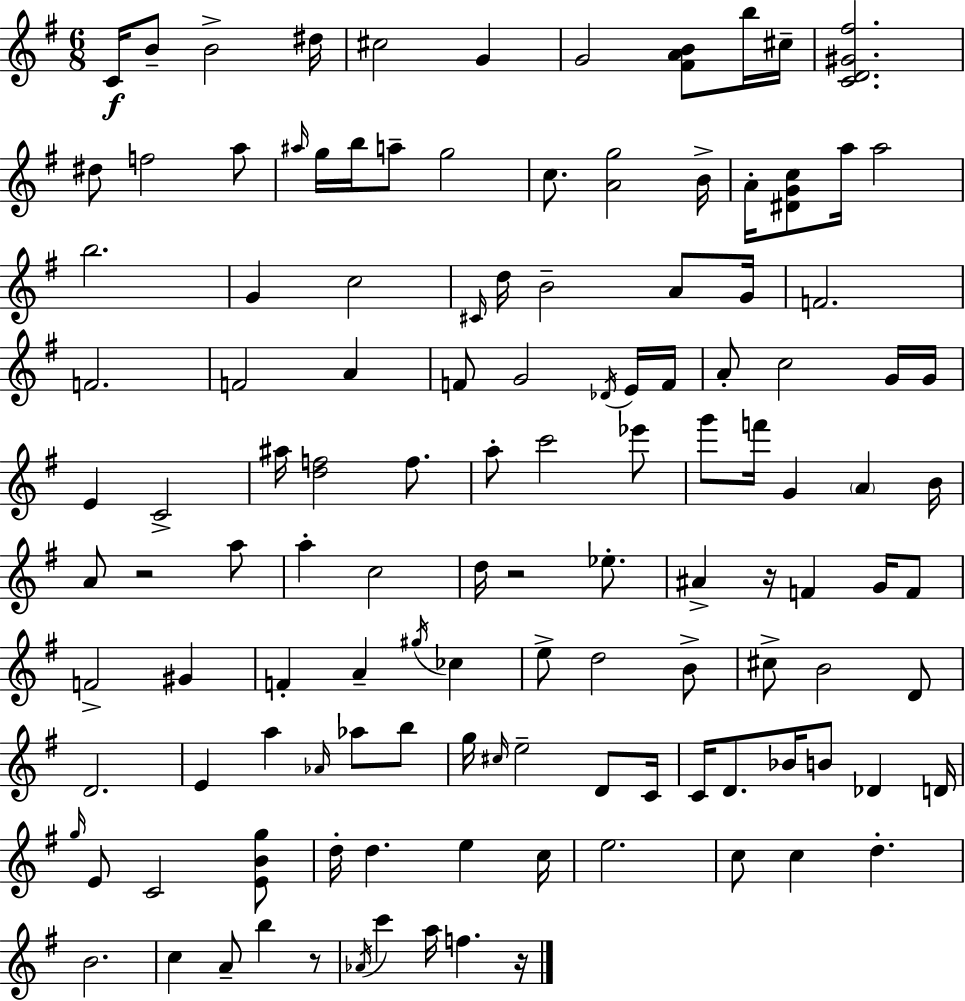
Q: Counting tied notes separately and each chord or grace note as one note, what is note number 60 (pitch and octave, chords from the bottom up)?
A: B4